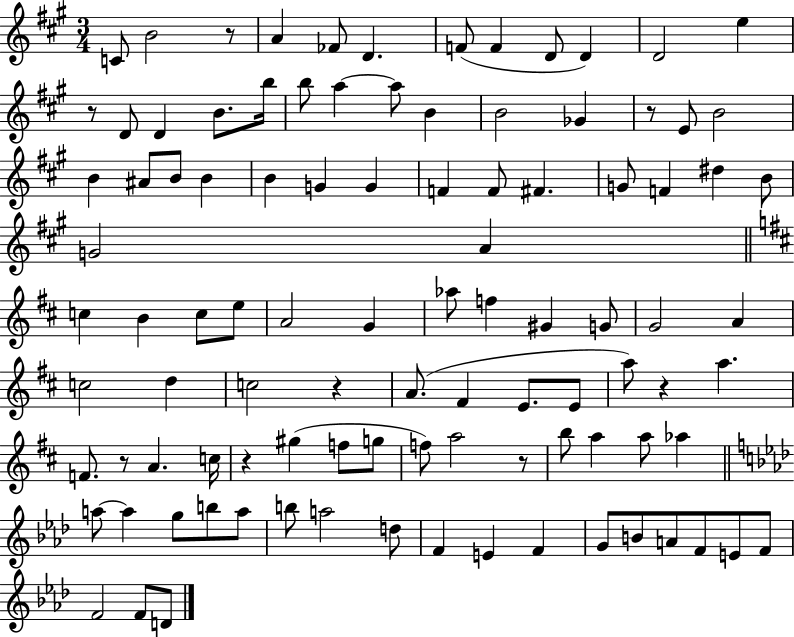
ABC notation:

X:1
T:
M:3/4
L:1/8
K:A
=C B4 z | A2 _F D3 | (=F =F2 D D2) | D4 e2 |
z D D2 B3/2 b/2 | b a2- a B2 | B4 _G2 | z E B4 |
B2 ^A B B2 | B2 =G2 =G2 | =F2 =F ^F3 | =G =F2 ^d2 B |
=G4 A2 ||
K:D
=c2 B2 =c e | A4 G2 | _a =f2 ^G2 =G | G4 A2 |
=c4 d2 | =c4 z2 | (A3/2 F2 E3/2 E | a) z2 a3 |
=F3/2 z A3 =c/2 | z2 (^g2 =f =g | =f) a4 z | b a2 a _a2 ||
K:Ab
=a- =a2 g =b =a | =b =a4 =d | F2 =E2 F2 | G =B =A F =E F |
F4 F =D |]